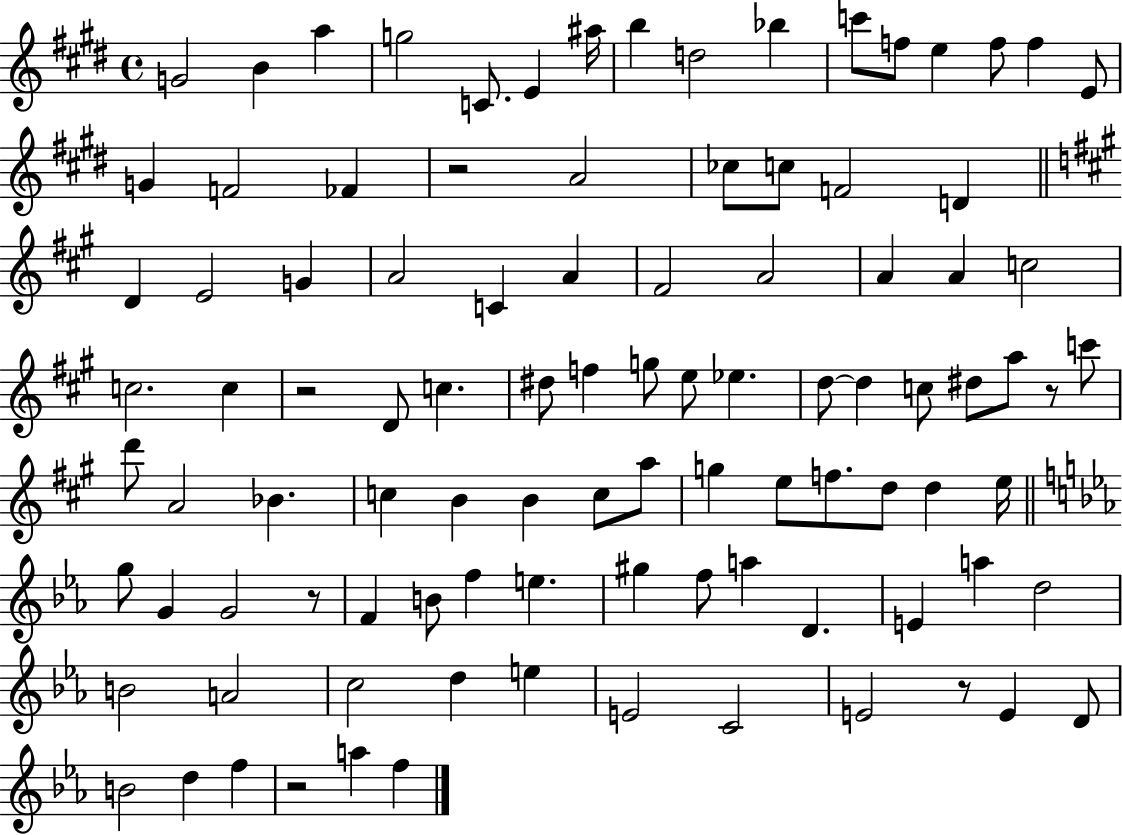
{
  \clef treble
  \time 4/4
  \defaultTimeSignature
  \key e \major
  g'2 b'4 a''4 | g''2 c'8. e'4 ais''16 | b''4 d''2 bes''4 | c'''8 f''8 e''4 f''8 f''4 e'8 | \break g'4 f'2 fes'4 | r2 a'2 | ces''8 c''8 f'2 d'4 | \bar "||" \break \key a \major d'4 e'2 g'4 | a'2 c'4 a'4 | fis'2 a'2 | a'4 a'4 c''2 | \break c''2. c''4 | r2 d'8 c''4. | dis''8 f''4 g''8 e''8 ees''4. | d''8~ d''4 c''8 dis''8 a''8 r8 c'''8 | \break d'''8 a'2 bes'4. | c''4 b'4 b'4 c''8 a''8 | g''4 e''8 f''8. d''8 d''4 e''16 | \bar "||" \break \key c \minor g''8 g'4 g'2 r8 | f'4 b'8 f''4 e''4. | gis''4 f''8 a''4 d'4. | e'4 a''4 d''2 | \break b'2 a'2 | c''2 d''4 e''4 | e'2 c'2 | e'2 r8 e'4 d'8 | \break b'2 d''4 f''4 | r2 a''4 f''4 | \bar "|."
}